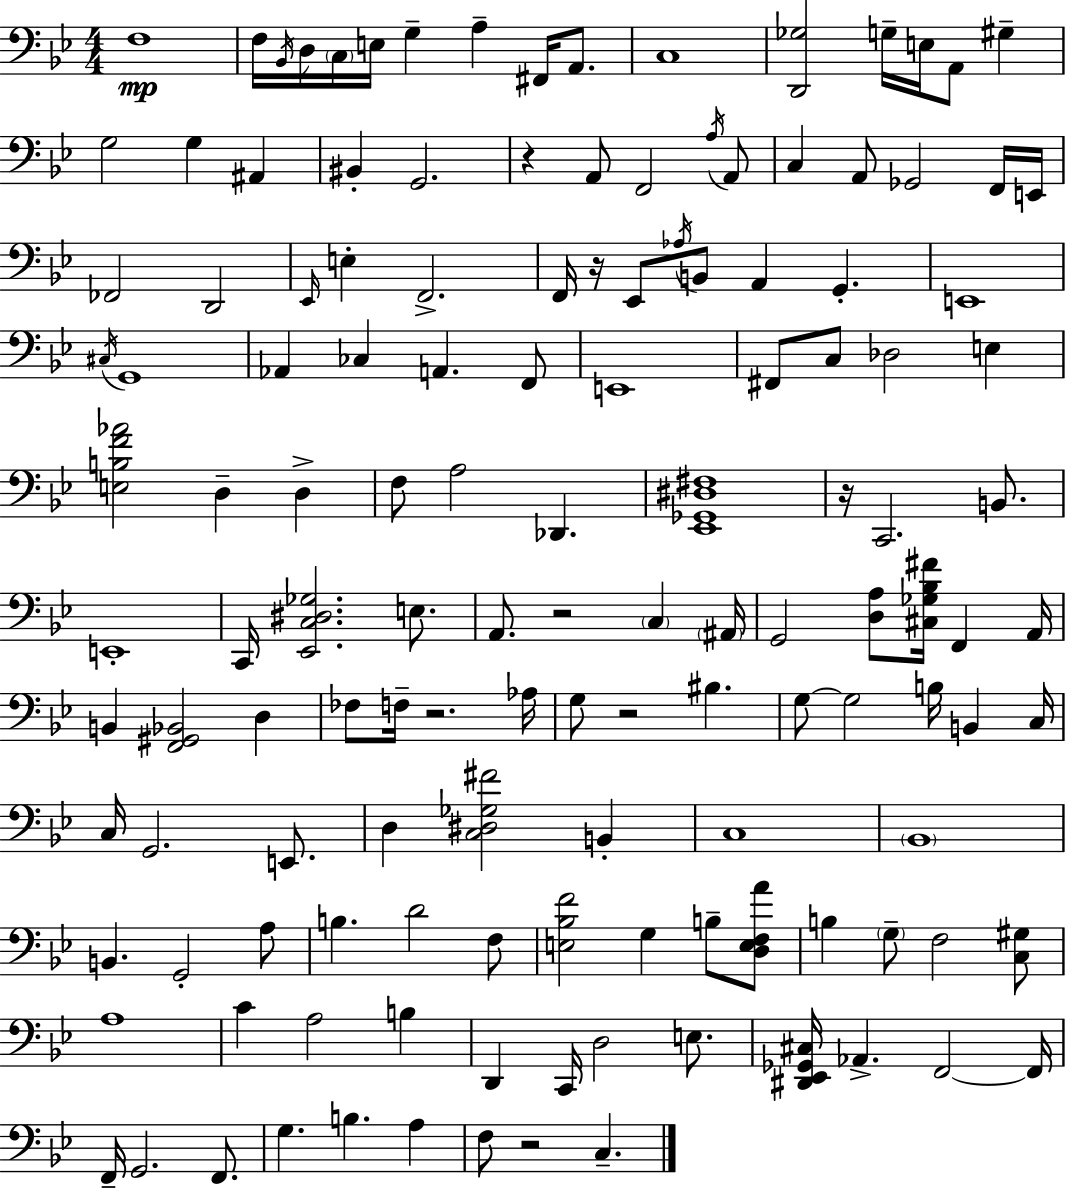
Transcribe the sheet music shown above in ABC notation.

X:1
T:
M:4/4
L:1/8
K:Bb clef=bass
!mp!F,8 | F,/2 {/B,,/2} D,/2 C,/2 =E,/2 !tenuto!G,2 !tenuto!A,2 ^F,,/2 A,,3/2 | C,8 | [D,,_G,]4 !tenuto!=G,/2 =E,/2 A,, !tenuto!^G,2 |
G,4 G,2 ^A,,2 | .^B,,2 G,,6 | z2 A,, F,,4 {/A,/2} A,, | C,2 A,, _G,,4 F,,/2 =E,,/2 |
_F,,4 D,,4 | {E,,/2} .=E,2 !accent!F,,6 | F,,/2 z/2 E,, {/_A,/2} =B,, =A,,2 .G,,3 | =E,,8 |
{/^C,/2} G,,8 | _A,,2 _C,2 =A,,3 F,, | =E,,8 | ^F,, C, _D,4 =E,2 |
[=E,=B,F_A]4 !tenuto!D,2 !accent!D,2 | F, A,4 _D,,3 | [E,,_G,,^D,^F,]8 | z/2 C,,6 =B,,3/2 |
.=E,,8 | C,,/2 [E,,C,^D,_G,]6 =E,3/2 | A,,3/2 z4 C,2 ^A,,/2 | G,,4 [D,A,] [^C,_G,B,^F]/2 =F,,2 A,,/2 |
=B,,2 [F,,^G,,_B,,]4 D,2 | _F, !tenuto!=F,/2 z6 _A,/2 | G, z4 ^B,3 | G,- G,4 =B,/2 =B,,2 C,/2 |
C,/2 G,,6 =E,,3/2 | D,2 [C,^D,_G,^F]4 .=B,,2 | C,8 | B,,8 |
=B,,3 .G,,4 A, | =B,3 D4 F, | [=E,B,F]4 G,2 !tenuto!=B, [D,=E,F,A] | =B,2 !tenuto!G, F,4 [C,^G,] |
A,8 | C2 A,4 =B,2 | D,,2 C,,/2 D,4 =E,3/2 | [^D,,E,,_G,,^C,]/2 !accent!_A,,3 F,,4- F,,/2 |
!tenuto!F,,/2 G,,6 F,,3/2 | G,3 =B,3 A,2 | F, z4 !tenuto!C,3 |]